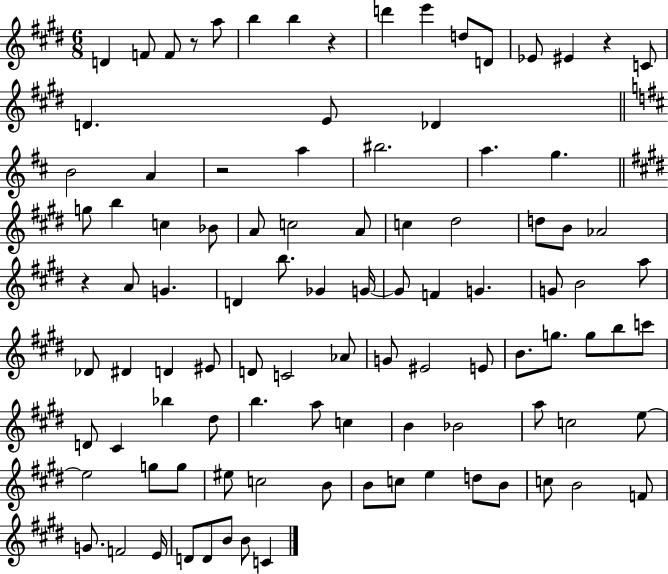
{
  \clef treble
  \numericTimeSignature
  \time 6/8
  \key e \major
  d'4 f'8 f'8 r8 a''8 | b''4 b''4 r4 | d'''4 e'''4 d''8 d'8 | ees'8 eis'4 r4 c'8 | \break d'4. e'8 des'4 | \bar "||" \break \key b \minor b'2 a'4 | r2 a''4 | bis''2. | a''4. g''4. | \break \bar "||" \break \key e \major g''8 b''4 c''4 bes'8 | a'8 c''2 a'8 | c''4 dis''2 | d''8 b'8 aes'2 | \break r4 a'8 g'4. | d'4 b''8. ges'4 g'16~ | g'8 f'4 g'4. | g'8 b'2 a''8 | \break des'8 dis'4 d'4 eis'8 | d'8 c'2 aes'8 | g'8 eis'2 e'8 | b'8. g''8. g''8 b''8 c'''8 | \break d'8 cis'4 bes''4 dis''8 | b''4. a''8 c''4 | b'4 bes'2 | a''8 c''2 e''8~ | \break e''2 g''8 g''8 | eis''8 c''2 b'8 | b'8 c''8 e''4 d''8 b'8 | c''8 b'2 f'8 | \break g'8. f'2 e'16 | d'8 d'8 b'8 b'8 c'4 | \bar "|."
}